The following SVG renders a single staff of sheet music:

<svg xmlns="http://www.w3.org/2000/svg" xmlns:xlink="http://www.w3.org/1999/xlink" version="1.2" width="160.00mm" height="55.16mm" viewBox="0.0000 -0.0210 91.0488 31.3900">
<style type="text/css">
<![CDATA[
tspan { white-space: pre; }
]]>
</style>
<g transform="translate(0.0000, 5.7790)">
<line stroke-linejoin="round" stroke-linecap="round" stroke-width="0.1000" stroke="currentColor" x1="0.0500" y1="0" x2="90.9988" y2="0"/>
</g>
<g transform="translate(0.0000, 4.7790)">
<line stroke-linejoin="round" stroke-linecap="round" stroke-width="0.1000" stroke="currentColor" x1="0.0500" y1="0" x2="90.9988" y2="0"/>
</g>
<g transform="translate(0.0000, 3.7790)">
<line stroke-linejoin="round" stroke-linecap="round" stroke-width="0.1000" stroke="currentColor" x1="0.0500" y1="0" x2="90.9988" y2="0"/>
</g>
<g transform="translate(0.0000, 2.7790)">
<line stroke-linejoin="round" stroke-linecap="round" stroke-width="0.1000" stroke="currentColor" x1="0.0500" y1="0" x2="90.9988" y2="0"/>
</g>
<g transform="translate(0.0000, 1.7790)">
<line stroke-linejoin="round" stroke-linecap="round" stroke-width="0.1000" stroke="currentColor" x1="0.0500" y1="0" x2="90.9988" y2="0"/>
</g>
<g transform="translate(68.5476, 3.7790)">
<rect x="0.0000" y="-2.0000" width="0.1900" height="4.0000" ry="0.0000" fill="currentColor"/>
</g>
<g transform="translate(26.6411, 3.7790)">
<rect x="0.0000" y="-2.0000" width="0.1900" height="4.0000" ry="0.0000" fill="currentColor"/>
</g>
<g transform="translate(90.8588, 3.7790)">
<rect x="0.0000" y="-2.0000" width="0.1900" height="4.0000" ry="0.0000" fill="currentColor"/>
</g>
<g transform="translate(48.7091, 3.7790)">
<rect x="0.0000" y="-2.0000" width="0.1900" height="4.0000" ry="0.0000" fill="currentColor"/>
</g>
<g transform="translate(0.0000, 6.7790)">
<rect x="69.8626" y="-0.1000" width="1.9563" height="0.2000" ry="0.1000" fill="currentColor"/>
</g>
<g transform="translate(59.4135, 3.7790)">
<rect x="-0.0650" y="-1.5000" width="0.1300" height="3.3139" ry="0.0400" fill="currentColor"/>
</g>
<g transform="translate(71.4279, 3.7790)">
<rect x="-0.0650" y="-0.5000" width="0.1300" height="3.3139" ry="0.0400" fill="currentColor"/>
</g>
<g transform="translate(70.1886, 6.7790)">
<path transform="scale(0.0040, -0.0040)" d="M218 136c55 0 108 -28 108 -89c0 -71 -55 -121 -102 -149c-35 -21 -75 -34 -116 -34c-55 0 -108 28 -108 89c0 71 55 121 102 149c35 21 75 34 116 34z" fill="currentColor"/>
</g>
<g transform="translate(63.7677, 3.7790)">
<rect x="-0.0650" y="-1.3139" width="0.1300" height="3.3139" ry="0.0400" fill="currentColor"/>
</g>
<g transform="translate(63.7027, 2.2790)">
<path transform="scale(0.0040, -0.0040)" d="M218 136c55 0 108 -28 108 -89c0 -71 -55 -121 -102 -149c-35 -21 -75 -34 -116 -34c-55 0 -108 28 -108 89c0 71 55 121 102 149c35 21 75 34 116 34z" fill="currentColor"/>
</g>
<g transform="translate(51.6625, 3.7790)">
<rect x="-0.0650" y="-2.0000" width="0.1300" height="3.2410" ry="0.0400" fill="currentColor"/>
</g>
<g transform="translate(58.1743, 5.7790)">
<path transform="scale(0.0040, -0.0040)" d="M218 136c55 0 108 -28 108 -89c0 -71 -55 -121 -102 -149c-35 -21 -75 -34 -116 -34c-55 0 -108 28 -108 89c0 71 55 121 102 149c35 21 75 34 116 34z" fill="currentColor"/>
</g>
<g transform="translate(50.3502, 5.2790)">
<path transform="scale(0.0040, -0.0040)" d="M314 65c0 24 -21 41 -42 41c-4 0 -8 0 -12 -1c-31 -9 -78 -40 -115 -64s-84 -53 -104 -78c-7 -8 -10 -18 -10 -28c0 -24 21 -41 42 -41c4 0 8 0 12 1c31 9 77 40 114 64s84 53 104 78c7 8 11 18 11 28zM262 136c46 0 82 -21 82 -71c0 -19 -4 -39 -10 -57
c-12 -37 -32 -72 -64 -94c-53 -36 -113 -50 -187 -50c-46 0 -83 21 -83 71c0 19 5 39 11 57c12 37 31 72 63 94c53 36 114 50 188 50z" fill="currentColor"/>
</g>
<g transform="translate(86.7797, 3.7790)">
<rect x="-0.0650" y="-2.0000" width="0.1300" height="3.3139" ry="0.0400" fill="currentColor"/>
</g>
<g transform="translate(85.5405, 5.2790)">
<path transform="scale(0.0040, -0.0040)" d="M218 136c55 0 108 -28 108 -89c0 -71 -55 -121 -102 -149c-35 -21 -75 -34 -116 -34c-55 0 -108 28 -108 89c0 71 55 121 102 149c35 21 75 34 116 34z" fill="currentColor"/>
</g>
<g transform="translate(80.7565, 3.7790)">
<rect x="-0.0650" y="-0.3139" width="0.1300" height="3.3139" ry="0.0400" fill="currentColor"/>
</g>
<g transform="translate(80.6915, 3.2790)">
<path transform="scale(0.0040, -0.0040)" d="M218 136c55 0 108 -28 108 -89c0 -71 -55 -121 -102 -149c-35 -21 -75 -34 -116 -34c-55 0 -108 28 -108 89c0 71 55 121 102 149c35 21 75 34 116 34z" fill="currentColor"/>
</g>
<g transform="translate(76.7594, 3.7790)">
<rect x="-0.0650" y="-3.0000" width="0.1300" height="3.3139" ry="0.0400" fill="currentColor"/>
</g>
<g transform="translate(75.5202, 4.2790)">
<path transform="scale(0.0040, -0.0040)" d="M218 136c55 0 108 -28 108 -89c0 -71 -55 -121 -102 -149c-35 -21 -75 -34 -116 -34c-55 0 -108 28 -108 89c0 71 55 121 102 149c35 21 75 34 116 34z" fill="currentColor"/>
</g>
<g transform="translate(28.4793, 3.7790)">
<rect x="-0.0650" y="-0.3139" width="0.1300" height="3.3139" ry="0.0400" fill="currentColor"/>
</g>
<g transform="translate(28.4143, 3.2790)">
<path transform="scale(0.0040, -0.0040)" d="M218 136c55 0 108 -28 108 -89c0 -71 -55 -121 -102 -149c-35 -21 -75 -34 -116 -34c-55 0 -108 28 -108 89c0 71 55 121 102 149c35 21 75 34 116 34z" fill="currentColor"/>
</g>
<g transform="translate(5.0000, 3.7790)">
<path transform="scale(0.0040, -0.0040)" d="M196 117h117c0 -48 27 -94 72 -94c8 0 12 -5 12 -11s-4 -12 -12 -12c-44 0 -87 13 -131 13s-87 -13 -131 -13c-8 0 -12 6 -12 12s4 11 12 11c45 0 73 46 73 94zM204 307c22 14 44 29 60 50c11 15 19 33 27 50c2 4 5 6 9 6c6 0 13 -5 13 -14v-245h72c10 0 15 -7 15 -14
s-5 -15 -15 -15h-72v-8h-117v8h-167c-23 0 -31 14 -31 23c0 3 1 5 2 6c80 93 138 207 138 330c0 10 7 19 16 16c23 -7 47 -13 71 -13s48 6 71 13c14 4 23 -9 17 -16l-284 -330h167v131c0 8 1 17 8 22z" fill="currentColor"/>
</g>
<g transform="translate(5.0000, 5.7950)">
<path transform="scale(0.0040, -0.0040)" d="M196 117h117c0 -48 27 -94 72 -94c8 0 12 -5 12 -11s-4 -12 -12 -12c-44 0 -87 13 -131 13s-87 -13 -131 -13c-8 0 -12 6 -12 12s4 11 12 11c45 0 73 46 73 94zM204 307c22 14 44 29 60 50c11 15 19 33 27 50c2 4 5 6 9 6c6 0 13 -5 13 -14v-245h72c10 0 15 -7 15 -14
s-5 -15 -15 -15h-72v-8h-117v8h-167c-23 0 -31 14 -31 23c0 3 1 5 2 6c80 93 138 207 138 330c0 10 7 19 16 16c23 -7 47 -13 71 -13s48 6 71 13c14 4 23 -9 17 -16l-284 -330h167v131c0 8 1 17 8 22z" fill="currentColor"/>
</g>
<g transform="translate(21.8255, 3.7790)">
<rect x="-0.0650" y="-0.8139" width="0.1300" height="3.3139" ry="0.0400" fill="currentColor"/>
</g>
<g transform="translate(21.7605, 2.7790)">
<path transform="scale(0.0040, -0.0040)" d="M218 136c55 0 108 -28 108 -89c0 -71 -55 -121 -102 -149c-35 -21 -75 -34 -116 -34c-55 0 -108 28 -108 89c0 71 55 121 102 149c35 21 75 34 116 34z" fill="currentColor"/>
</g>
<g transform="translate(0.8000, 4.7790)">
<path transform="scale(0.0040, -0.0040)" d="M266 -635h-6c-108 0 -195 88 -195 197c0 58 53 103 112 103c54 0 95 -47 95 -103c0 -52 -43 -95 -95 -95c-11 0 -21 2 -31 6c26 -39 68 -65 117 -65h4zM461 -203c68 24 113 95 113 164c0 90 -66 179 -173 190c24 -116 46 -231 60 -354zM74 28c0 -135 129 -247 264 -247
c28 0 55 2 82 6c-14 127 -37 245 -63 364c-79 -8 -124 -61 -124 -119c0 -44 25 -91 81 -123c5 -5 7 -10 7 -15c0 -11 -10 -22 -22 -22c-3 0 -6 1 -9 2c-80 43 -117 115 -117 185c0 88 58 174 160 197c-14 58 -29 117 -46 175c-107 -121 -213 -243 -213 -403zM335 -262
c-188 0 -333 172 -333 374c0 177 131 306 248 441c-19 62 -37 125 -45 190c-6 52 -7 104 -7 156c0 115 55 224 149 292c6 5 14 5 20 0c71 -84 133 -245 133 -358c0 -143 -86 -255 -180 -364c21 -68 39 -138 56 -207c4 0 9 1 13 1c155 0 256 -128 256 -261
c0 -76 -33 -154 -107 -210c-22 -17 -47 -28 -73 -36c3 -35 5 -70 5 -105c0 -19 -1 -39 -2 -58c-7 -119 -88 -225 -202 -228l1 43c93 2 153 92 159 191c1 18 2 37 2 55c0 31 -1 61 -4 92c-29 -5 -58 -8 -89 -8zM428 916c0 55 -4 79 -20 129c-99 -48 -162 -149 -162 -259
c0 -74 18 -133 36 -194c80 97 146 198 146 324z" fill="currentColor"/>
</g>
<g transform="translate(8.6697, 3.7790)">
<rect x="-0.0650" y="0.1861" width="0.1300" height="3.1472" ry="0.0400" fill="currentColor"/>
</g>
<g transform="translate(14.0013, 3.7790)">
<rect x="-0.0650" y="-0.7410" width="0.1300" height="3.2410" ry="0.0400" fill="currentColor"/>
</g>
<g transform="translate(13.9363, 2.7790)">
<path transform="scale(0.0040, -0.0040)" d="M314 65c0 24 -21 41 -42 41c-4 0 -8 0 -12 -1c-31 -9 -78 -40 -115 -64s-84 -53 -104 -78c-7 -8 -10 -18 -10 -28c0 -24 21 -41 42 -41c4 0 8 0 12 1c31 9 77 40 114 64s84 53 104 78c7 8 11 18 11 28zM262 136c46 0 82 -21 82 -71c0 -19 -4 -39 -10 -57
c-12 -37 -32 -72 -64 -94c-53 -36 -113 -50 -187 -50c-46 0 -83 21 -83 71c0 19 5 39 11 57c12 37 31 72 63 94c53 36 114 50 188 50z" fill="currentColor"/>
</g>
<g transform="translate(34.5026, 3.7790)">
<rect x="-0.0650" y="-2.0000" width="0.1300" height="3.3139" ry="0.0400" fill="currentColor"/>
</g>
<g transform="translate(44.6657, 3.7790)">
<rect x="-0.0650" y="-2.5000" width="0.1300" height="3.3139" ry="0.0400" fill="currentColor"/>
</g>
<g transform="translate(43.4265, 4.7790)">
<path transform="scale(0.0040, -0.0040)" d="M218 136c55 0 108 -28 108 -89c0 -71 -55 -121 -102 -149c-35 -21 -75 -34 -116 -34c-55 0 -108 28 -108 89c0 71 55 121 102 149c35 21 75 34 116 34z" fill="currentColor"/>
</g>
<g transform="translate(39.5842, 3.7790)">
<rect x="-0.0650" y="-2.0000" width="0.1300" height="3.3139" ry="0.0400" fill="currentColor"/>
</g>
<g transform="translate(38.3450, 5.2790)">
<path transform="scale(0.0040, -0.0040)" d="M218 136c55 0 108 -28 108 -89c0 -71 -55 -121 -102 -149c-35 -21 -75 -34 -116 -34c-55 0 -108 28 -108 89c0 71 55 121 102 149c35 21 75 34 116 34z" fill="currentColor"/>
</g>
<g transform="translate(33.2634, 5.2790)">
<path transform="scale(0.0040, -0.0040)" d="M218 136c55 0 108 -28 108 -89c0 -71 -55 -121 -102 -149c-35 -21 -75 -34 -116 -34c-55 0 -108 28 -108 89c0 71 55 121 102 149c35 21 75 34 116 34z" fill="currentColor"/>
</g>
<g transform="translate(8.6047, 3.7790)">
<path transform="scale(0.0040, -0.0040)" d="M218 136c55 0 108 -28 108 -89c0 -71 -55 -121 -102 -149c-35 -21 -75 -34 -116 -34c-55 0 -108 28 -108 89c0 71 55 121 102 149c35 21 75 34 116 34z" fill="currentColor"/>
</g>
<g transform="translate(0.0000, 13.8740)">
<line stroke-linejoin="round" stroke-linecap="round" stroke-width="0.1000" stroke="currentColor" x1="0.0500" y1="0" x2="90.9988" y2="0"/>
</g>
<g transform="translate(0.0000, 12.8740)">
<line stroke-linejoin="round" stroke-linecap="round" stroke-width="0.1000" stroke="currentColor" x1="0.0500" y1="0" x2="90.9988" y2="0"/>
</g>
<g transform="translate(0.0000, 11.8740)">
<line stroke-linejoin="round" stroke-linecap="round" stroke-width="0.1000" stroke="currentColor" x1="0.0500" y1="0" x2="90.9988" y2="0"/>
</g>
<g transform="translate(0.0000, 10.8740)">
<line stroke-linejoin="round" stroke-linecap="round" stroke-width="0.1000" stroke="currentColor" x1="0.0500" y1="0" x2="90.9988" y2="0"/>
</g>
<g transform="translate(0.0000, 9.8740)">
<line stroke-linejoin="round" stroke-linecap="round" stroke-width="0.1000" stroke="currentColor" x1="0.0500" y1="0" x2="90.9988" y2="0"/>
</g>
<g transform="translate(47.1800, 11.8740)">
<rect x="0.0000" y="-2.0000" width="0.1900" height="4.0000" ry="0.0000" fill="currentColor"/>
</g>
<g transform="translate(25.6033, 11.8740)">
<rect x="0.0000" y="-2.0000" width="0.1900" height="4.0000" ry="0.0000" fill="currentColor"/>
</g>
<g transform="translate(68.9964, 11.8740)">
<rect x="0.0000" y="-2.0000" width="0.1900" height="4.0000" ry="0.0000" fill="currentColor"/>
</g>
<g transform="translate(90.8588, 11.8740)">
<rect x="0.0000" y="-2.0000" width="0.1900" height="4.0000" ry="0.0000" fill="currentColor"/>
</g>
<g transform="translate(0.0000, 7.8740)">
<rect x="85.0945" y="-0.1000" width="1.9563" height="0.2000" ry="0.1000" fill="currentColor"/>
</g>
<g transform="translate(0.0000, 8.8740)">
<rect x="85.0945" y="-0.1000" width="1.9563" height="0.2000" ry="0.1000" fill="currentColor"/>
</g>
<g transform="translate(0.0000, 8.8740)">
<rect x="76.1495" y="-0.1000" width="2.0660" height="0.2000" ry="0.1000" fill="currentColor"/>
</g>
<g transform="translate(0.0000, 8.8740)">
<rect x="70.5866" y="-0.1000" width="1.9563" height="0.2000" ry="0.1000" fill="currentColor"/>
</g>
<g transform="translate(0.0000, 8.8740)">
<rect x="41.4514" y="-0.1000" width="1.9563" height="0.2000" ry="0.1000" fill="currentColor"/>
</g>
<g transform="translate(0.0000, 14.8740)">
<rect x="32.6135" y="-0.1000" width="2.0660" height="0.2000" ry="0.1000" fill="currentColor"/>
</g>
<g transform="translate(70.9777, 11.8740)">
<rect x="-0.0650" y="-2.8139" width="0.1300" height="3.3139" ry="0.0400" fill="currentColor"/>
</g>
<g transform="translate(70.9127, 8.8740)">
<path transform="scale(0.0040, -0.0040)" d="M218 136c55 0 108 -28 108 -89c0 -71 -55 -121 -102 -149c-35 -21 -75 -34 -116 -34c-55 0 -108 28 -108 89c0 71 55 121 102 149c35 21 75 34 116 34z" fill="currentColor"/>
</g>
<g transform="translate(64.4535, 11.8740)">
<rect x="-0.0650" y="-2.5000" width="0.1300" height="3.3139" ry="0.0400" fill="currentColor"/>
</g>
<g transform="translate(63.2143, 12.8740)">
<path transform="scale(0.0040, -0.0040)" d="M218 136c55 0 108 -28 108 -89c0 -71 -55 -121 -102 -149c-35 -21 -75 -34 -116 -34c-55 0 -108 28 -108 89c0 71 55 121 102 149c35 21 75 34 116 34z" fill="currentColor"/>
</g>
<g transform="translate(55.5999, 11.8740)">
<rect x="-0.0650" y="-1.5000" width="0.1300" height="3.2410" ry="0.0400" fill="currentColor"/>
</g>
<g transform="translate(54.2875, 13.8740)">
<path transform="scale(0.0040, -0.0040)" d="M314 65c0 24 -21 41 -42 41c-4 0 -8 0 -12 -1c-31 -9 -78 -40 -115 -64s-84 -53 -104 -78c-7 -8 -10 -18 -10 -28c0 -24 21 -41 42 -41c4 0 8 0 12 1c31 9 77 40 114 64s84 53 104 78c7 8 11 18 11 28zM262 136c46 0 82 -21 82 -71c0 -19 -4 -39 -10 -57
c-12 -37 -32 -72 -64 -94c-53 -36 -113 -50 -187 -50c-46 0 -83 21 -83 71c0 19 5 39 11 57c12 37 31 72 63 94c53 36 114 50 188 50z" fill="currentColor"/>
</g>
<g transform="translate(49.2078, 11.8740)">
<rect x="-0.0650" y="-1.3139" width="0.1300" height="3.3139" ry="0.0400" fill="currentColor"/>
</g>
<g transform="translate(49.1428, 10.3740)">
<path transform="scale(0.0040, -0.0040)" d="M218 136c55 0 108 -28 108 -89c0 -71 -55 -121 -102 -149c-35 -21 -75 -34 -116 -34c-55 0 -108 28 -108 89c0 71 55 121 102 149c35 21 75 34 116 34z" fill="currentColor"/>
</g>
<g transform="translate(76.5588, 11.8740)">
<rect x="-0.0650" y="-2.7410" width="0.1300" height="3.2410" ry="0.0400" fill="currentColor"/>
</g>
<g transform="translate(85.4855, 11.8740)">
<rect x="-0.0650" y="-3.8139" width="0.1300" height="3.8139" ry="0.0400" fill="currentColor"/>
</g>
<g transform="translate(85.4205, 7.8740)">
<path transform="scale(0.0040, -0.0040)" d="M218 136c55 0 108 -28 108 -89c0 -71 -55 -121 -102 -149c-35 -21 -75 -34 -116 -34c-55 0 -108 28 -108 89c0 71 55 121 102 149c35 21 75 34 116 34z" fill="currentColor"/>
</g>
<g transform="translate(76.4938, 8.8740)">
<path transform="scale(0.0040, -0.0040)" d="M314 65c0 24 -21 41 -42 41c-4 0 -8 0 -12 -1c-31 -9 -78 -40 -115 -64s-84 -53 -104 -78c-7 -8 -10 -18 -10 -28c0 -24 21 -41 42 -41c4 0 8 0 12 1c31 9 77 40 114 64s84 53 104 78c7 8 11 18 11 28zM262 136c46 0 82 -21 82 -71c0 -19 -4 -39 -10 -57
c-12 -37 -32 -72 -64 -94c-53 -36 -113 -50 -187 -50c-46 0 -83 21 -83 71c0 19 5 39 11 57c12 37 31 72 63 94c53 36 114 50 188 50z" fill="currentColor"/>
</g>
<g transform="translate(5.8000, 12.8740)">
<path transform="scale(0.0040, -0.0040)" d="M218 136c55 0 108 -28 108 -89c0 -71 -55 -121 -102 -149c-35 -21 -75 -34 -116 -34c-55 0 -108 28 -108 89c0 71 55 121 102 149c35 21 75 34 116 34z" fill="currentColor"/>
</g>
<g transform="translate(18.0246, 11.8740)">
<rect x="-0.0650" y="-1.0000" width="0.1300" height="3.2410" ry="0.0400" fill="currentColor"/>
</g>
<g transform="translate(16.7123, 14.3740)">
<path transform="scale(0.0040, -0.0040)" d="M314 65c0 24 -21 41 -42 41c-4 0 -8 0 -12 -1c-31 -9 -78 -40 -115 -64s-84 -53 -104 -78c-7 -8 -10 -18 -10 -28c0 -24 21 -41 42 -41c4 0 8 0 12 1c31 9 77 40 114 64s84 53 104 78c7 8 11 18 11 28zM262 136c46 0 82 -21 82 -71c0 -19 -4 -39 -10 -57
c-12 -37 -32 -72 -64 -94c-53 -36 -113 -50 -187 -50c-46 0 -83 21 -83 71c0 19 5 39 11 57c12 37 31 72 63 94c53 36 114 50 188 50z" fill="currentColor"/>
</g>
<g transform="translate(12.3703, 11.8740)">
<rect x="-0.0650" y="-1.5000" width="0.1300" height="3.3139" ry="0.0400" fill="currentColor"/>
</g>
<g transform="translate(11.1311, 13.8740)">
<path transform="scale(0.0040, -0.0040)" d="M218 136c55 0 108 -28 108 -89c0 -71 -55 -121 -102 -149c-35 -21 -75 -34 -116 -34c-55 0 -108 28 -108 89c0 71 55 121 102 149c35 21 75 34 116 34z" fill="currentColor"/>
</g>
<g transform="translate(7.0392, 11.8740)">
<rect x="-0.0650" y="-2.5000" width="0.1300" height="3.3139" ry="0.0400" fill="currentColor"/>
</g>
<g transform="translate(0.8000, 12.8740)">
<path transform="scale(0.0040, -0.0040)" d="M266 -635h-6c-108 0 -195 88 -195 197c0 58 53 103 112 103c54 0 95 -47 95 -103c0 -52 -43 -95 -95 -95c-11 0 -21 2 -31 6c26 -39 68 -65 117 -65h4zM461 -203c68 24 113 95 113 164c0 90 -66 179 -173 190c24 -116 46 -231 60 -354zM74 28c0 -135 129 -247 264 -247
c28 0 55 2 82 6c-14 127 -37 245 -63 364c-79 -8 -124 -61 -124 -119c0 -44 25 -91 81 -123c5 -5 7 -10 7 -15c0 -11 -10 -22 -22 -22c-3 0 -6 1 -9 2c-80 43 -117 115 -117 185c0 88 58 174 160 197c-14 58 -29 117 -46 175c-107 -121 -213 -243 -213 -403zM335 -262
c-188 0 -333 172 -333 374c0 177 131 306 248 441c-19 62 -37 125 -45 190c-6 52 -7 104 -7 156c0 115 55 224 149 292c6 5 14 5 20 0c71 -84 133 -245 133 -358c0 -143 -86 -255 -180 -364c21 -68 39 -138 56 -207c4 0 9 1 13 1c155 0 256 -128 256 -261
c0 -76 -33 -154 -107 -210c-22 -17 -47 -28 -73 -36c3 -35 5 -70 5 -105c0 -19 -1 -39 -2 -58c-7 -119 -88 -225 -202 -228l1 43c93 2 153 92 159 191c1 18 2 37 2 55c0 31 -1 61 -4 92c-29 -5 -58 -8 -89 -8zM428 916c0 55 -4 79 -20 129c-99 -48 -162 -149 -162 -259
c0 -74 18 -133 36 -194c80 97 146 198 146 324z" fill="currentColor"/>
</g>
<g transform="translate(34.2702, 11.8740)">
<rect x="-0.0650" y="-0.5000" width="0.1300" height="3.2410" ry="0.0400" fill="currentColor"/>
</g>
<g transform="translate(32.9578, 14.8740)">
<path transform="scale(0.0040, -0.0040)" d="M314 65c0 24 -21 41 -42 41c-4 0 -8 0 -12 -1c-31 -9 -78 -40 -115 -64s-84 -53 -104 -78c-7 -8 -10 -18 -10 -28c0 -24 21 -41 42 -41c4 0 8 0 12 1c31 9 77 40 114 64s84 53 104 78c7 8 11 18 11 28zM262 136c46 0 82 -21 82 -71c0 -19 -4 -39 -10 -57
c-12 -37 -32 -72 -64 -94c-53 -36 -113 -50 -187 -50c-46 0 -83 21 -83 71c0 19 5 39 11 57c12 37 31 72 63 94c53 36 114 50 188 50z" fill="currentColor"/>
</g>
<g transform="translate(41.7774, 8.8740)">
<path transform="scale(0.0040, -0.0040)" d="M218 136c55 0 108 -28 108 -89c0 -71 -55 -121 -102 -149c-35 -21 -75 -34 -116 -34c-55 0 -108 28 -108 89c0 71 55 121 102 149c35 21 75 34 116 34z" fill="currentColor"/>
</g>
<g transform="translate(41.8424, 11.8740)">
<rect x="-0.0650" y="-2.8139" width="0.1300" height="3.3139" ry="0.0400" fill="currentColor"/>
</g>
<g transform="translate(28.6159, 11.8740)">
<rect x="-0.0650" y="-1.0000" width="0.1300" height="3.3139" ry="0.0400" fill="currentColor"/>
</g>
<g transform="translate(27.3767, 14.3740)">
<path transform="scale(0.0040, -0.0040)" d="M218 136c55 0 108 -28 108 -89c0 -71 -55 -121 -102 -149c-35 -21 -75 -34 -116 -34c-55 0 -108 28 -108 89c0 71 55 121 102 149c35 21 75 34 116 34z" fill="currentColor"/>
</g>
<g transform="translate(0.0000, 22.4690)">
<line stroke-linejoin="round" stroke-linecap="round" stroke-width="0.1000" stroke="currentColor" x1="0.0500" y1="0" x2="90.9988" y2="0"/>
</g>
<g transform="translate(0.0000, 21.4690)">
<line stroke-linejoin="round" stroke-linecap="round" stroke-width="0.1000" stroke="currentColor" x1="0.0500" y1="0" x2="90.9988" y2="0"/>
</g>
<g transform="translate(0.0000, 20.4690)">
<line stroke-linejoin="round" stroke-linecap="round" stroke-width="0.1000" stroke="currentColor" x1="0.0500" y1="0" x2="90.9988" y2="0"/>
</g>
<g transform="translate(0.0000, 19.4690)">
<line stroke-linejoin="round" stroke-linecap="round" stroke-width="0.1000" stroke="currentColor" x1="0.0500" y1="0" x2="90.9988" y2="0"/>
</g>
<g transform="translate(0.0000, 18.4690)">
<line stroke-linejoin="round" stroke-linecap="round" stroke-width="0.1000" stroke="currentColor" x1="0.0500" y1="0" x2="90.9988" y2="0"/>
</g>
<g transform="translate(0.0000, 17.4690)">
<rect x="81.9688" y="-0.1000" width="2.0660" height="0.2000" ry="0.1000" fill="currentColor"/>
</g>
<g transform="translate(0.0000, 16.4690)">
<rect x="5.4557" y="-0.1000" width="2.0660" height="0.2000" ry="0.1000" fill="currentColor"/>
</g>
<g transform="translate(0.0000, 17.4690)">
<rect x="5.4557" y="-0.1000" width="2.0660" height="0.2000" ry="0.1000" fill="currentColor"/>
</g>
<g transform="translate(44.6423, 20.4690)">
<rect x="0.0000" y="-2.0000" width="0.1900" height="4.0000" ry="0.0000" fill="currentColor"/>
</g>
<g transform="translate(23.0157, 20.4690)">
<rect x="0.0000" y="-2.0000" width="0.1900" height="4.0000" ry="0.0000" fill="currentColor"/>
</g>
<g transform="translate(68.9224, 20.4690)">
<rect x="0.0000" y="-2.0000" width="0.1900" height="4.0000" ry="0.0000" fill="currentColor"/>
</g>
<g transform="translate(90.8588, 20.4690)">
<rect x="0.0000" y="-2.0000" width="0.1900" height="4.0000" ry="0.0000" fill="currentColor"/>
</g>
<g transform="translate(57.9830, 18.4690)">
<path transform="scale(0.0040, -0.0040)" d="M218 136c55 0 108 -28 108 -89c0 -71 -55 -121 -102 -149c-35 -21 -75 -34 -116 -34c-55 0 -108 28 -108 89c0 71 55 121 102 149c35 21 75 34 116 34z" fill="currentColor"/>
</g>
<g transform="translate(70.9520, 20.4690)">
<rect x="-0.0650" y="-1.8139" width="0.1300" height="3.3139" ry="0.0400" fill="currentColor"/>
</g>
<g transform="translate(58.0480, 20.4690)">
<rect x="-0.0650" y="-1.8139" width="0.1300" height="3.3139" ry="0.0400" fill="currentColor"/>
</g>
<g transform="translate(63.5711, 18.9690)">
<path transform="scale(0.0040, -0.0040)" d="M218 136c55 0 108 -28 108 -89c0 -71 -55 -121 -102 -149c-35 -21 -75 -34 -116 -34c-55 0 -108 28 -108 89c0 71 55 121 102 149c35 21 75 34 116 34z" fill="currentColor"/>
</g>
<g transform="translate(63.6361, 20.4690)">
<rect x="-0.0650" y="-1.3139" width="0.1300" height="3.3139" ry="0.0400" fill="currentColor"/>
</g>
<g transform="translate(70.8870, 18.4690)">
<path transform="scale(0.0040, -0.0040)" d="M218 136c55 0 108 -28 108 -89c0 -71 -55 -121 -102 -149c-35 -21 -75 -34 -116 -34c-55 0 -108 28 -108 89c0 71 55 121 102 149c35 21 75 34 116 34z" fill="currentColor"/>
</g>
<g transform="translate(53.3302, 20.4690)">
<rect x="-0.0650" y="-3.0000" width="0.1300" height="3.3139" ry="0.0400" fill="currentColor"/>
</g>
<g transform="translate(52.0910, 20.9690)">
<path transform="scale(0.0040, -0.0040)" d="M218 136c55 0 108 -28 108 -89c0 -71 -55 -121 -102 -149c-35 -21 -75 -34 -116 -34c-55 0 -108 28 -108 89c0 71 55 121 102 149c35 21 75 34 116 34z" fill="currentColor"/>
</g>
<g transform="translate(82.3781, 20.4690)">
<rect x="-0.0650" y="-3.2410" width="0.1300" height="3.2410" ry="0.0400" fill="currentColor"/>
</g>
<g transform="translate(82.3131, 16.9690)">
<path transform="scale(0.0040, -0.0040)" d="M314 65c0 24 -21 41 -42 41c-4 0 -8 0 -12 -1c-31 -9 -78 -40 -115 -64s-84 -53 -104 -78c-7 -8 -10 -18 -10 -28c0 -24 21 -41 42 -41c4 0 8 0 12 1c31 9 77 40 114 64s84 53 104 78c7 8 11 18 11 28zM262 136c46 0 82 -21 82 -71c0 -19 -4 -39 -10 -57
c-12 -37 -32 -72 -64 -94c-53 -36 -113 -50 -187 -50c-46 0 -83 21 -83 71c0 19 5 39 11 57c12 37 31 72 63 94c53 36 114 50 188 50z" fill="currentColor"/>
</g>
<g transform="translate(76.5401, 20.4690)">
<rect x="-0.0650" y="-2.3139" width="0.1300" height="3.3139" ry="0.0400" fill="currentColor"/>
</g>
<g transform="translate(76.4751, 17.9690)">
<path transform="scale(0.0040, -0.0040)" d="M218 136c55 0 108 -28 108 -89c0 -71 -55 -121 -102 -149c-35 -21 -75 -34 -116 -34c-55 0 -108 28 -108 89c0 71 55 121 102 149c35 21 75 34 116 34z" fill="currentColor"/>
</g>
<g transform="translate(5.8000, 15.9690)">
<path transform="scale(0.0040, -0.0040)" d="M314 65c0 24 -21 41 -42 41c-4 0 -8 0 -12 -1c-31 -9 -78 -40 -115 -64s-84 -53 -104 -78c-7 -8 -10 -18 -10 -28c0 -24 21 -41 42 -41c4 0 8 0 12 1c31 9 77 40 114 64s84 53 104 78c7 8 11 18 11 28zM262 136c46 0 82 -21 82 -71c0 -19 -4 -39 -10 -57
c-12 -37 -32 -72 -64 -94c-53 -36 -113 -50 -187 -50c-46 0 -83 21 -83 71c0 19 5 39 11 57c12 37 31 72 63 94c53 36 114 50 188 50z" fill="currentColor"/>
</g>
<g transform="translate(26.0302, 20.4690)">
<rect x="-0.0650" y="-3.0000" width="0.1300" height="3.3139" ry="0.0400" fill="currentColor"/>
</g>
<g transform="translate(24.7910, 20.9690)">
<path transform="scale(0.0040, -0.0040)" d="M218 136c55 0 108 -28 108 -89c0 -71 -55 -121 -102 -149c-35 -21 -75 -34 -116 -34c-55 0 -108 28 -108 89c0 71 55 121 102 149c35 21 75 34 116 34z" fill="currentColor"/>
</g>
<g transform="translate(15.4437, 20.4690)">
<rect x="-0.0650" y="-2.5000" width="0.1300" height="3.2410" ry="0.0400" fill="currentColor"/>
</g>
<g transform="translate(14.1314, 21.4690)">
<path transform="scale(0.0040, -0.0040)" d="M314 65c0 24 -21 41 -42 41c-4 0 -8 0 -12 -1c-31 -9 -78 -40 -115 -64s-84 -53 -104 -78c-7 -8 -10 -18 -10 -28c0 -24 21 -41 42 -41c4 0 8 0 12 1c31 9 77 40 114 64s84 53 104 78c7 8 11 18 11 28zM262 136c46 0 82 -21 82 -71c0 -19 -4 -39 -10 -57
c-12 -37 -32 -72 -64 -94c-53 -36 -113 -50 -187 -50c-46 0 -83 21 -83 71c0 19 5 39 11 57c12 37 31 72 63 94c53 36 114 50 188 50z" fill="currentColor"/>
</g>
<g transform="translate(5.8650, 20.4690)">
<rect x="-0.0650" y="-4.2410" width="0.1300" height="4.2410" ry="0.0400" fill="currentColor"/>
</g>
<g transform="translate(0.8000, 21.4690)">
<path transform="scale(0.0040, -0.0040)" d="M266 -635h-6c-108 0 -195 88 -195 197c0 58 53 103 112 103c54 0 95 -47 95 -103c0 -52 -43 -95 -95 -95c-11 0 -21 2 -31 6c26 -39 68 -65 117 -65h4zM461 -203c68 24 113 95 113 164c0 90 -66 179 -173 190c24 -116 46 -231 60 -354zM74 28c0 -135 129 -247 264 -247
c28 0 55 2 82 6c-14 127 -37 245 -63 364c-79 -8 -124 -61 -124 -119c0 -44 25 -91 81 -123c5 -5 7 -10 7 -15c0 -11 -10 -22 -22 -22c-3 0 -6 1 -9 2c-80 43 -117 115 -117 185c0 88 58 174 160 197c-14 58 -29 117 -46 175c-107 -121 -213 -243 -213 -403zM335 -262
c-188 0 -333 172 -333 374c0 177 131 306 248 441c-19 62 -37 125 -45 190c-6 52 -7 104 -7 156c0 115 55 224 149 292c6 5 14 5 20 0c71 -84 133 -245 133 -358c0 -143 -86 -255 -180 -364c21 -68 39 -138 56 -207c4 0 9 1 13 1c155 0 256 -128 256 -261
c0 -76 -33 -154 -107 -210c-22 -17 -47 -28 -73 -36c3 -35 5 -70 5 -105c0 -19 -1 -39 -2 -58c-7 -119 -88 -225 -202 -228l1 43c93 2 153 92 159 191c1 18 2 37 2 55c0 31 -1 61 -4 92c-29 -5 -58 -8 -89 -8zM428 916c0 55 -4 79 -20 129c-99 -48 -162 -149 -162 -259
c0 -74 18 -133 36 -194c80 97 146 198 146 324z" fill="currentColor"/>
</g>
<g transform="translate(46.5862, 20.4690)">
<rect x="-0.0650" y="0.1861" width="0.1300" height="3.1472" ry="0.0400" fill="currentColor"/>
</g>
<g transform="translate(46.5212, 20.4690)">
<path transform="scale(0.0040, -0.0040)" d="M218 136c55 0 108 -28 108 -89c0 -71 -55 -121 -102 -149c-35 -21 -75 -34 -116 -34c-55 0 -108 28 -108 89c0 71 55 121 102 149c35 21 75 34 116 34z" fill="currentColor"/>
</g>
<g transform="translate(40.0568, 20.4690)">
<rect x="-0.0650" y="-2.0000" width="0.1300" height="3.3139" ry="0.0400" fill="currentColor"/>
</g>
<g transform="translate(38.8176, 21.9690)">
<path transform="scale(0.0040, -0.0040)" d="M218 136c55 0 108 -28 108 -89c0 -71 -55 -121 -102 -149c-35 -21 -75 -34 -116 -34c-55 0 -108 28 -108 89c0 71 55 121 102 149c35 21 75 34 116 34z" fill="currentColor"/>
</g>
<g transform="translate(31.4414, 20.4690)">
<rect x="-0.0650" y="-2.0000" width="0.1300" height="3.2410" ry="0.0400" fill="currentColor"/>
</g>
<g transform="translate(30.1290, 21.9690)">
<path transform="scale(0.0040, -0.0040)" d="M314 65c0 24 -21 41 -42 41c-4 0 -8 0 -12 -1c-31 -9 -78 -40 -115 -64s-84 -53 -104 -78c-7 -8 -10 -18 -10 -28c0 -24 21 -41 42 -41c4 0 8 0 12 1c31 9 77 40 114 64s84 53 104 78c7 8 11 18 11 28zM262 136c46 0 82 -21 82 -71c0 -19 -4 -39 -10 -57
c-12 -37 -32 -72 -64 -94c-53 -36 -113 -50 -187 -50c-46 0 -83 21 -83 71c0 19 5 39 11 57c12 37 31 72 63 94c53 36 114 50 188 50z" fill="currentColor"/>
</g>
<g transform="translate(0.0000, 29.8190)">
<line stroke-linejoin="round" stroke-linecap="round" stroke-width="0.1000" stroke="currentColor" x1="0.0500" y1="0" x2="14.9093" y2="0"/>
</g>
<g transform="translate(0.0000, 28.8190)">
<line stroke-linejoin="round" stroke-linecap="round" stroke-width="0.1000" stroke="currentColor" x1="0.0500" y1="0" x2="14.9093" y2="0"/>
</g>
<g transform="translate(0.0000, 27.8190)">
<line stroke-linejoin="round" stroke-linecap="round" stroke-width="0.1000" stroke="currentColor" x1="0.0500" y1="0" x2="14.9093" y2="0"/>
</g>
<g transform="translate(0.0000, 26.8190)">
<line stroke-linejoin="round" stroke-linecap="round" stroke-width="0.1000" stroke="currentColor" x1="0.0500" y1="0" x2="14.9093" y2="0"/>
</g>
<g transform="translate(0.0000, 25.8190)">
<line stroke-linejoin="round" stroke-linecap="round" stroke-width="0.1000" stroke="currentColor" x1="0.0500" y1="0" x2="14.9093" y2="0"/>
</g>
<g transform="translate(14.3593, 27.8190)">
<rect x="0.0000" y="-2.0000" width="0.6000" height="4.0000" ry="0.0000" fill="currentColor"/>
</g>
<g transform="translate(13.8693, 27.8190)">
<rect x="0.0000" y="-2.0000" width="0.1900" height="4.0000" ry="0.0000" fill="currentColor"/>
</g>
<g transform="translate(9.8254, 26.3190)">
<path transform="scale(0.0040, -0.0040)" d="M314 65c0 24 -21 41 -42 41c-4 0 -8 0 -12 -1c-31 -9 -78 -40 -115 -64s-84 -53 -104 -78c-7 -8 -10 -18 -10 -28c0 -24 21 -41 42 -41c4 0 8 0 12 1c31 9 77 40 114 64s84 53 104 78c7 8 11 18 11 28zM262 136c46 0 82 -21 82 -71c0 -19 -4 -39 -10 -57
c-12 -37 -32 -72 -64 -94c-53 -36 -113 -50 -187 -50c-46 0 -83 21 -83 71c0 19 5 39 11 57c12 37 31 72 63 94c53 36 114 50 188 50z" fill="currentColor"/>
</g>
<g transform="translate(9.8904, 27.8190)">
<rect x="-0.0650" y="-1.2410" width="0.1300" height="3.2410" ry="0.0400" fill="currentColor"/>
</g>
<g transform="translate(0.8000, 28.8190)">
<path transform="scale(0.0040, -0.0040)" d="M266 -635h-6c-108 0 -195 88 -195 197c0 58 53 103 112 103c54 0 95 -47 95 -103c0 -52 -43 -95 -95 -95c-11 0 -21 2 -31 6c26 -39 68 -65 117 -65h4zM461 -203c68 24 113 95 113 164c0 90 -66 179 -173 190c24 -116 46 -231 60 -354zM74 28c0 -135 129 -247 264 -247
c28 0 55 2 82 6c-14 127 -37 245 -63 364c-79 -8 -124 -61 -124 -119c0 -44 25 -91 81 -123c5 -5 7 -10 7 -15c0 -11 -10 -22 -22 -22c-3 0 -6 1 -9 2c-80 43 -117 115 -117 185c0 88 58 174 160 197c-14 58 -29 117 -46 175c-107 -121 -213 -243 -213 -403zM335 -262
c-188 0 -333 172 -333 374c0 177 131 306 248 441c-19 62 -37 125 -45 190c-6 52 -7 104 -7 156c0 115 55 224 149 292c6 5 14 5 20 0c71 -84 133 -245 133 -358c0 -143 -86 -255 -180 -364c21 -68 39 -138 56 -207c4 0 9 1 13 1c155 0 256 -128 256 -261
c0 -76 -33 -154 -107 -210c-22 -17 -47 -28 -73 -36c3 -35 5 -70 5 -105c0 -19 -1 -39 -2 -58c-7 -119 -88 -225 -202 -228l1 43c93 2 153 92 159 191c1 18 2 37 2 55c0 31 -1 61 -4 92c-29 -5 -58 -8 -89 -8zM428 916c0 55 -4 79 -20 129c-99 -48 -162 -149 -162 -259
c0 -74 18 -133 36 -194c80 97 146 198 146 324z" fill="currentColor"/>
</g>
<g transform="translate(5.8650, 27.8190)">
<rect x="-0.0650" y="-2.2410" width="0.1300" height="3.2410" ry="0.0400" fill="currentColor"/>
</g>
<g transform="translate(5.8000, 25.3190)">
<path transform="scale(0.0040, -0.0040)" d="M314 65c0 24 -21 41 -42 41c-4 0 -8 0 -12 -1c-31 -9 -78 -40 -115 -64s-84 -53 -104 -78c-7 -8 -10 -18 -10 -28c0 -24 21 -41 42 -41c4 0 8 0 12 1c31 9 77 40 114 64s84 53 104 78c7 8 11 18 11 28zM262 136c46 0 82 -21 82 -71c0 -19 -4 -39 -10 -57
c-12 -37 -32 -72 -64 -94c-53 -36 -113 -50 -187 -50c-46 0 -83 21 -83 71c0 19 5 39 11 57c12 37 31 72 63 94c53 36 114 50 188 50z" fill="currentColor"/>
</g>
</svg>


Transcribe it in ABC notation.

X:1
T:
M:4/4
L:1/8
K:C
B2 d4 d2 | c2 F2 F2 G2 | F4 E2 e2 | C2 A2 c2 F2 |
G2 E2 D4 | D2 C4 a2 | e2 E4 G2 | a2 a4 c'2 |
d'4 G4 | A2 F4 F2 | B2 A2 f2 e2 | f2 g2 b4 |
g4 e4 |]